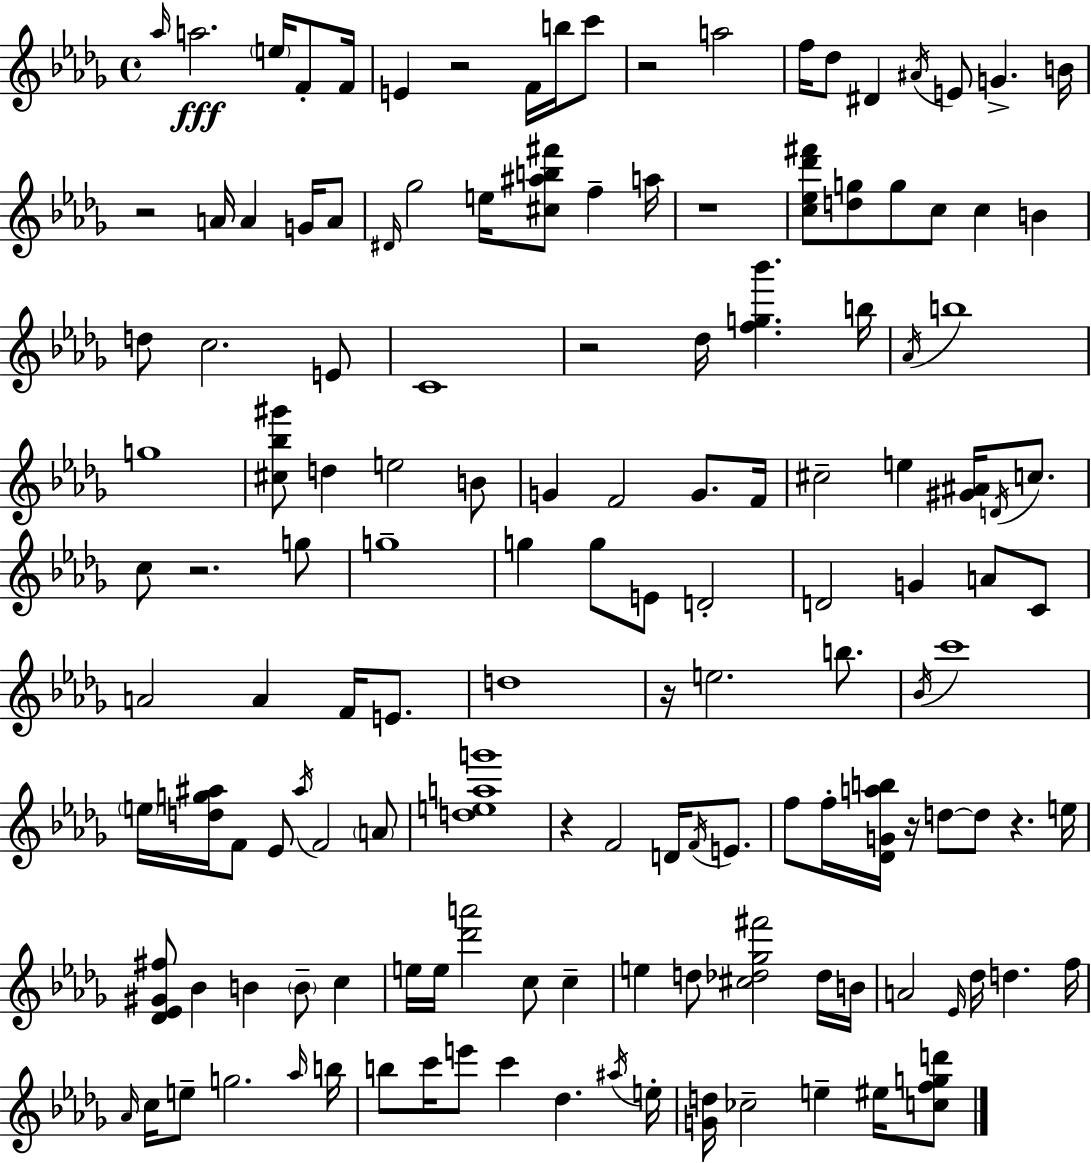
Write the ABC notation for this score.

X:1
T:
M:C
L:1/8
K:Bbm
{a/2} !fff!=a6 =e/2 .F F/2 | =E2 z4 F/2 =b/2 c' | z4 =a4 | f/2 d ^D2 {/^A/2} =E !accent!=G3 =B/2 |
z4 =A/2 =A2 =G/2 =A | {^D/2} g4 =e/2 [^c^a=b^f'] !tenuto!=f2 =a/2 | z8 | [ced'^f'] [=d=g] =g c c2 =B2 |
=d c6 =E | C8 | z4 d/2 [f=gb']3 =b/2 | {/A/2} =b8 |
=g8 | [^cb^g'] =d2 =e4 =B | =G2 F4 =G3/2 F/2 | !tenuto!^c4 =e2 [^G^A]/2 {/=D/2} =c3/2 |
c z6 =g | !tenuto!=g8 | =g2 =g =E .=D4 | =D4 =G2 =A C |
=A4 =A2 F/2 =E3/2 | =d8 | z/2 =e6 =b3/2 | {/B/2} c'8 |
=e/2 [=d=g^a]/2 F _E {/^a/2} F4 =A | [=d=e=a=g']8 | z2 F4 =D/2 {/F/2} =E3/2 | f .f/2 [D=G=a=b]/2 z/2 =d- =d z3 =e/2 |
[DE^G^f] B2 =B2 !tenuto!=B c2 | =e/2 =e/2 [d'=a']4 c !tenuto!c2 | =e2 =d [^c_dg^f']4 _d/2 =B/2 | =A4 {E/2} d/2 =d3 f/2 |
{A/2} c/2 !tenuto!=e =g6 {a/2} =b/2 | =b c'/2 =e' c'2 d3 {/^a/2} .=e/2 | [=G=d]/2 !tenuto!_c4 !tenuto!=e2 ^e/2 [=cf=g=d'] |]